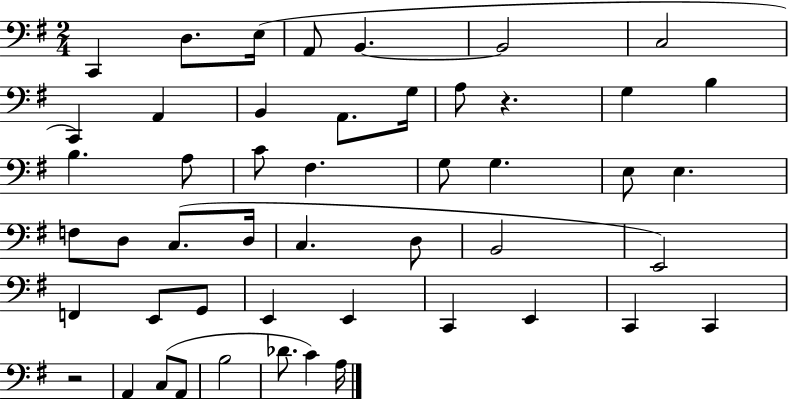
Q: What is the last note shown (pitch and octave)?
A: A3